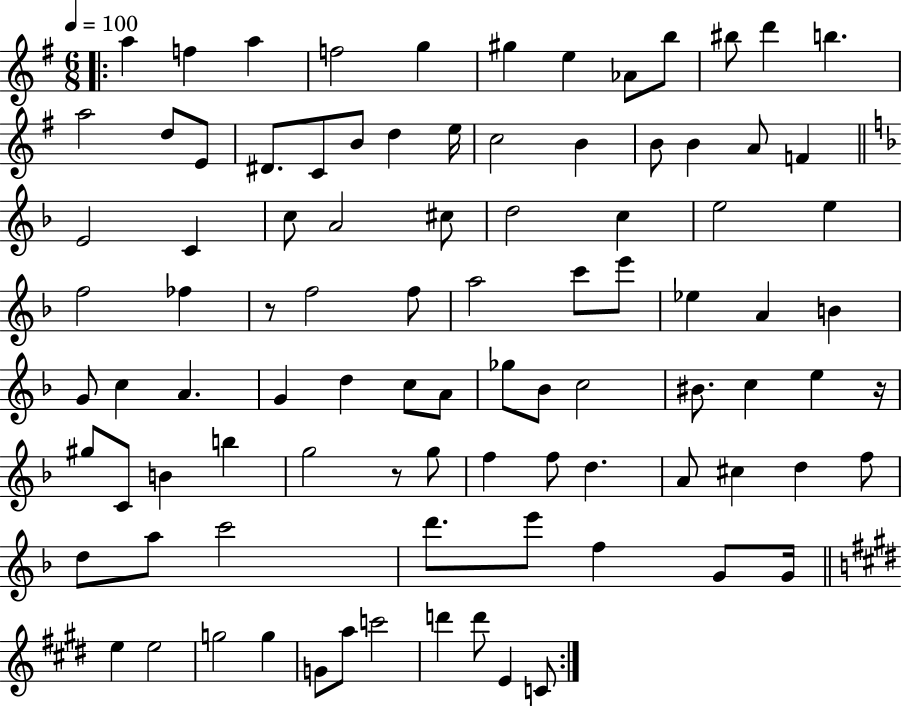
{
  \clef treble
  \numericTimeSignature
  \time 6/8
  \key g \major
  \tempo 4 = 100
  \repeat volta 2 { \bar ".|:" a''4 f''4 a''4 | f''2 g''4 | gis''4 e''4 aes'8 b''8 | bis''8 d'''4 b''4. | \break a''2 d''8 e'8 | dis'8. c'8 b'8 d''4 e''16 | c''2 b'4 | b'8 b'4 a'8 f'4 | \break \bar "||" \break \key f \major e'2 c'4 | c''8 a'2 cis''8 | d''2 c''4 | e''2 e''4 | \break f''2 fes''4 | r8 f''2 f''8 | a''2 c'''8 e'''8 | ees''4 a'4 b'4 | \break g'8 c''4 a'4. | g'4 d''4 c''8 a'8 | ges''8 bes'8 c''2 | bis'8. c''4 e''4 r16 | \break gis''8 c'8 b'4 b''4 | g''2 r8 g''8 | f''4 f''8 d''4. | a'8 cis''4 d''4 f''8 | \break d''8 a''8 c'''2 | d'''8. e'''8 f''4 g'8 g'16 | \bar "||" \break \key e \major e''4 e''2 | g''2 g''4 | g'8 a''8 c'''2 | d'''4 d'''8 e'4 c'8 | \break }
}